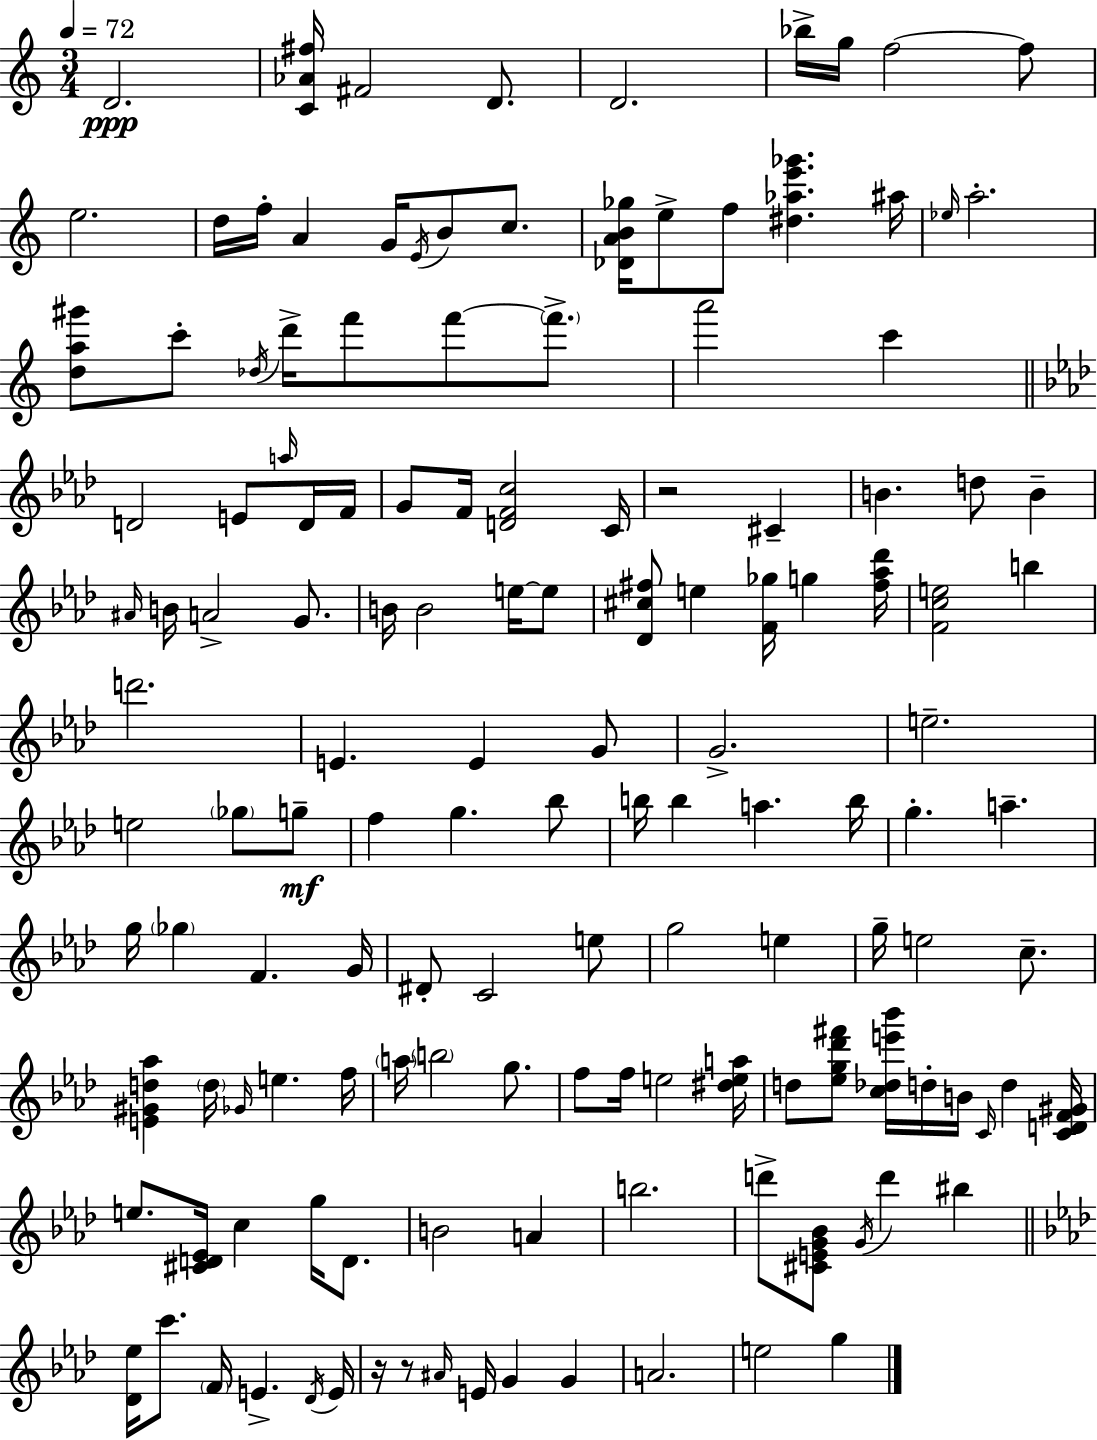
D4/h. [C4,Ab4,F#5]/s F#4/h D4/e. D4/h. Bb5/s G5/s F5/h F5/e E5/h. D5/s F5/s A4/q G4/s {E4/s} B4/e C5/e. [Db4,A4,B4,Gb5]/s E5/e F5/e [D#5,Ab5,E6,Gb6]/q. A#5/s {Eb5/s} A5/h. [D5,A5,G#6]/e C6/e {Db5/s} D6/s F6/e F6/e F6/e. A6/h C6/q D4/h E4/e {A5/s} D4/s F4/s G4/e F4/s [D4,F4,C5]/h C4/s R/h C#4/q B4/q. D5/e B4/q {A#4/s} B4/s A4/h G4/e. B4/s B4/h E5/s E5/e [Db4,C#5,F#5]/e E5/q [F4,Gb5]/s G5/q [F#5,Ab5,Db6]/s [F4,C5,E5]/h B5/q D6/h. E4/q. E4/q G4/e G4/h. E5/h. E5/h Gb5/e G5/e F5/q G5/q. Bb5/e B5/s B5/q A5/q. B5/s G5/q. A5/q. G5/s Gb5/q F4/q. G4/s D#4/e C4/h E5/e G5/h E5/q G5/s E5/h C5/e. [E4,G#4,D5,Ab5]/q D5/s {Gb4/s} E5/q. F5/s A5/s B5/h G5/e. F5/e F5/s E5/h [D#5,E5,A5]/s D5/e [Eb5,G5,Db6,F#6]/e [C5,Db5,E6,Bb6]/s D5/s B4/s {C4/s} D5/q [C4,D4,F4,G#4]/s E5/e. [C#4,D4,Eb4]/s C5/q G5/s D4/e. B4/h A4/q B5/h. D6/e [C#4,E4,G4,Bb4]/e {G4/s} D6/q B#5/q [Db4,Eb5]/s C6/e. F4/s E4/q. {Db4/s} E4/s R/s R/e {A#4/s} E4/s G4/q G4/q A4/h. E5/h G5/q